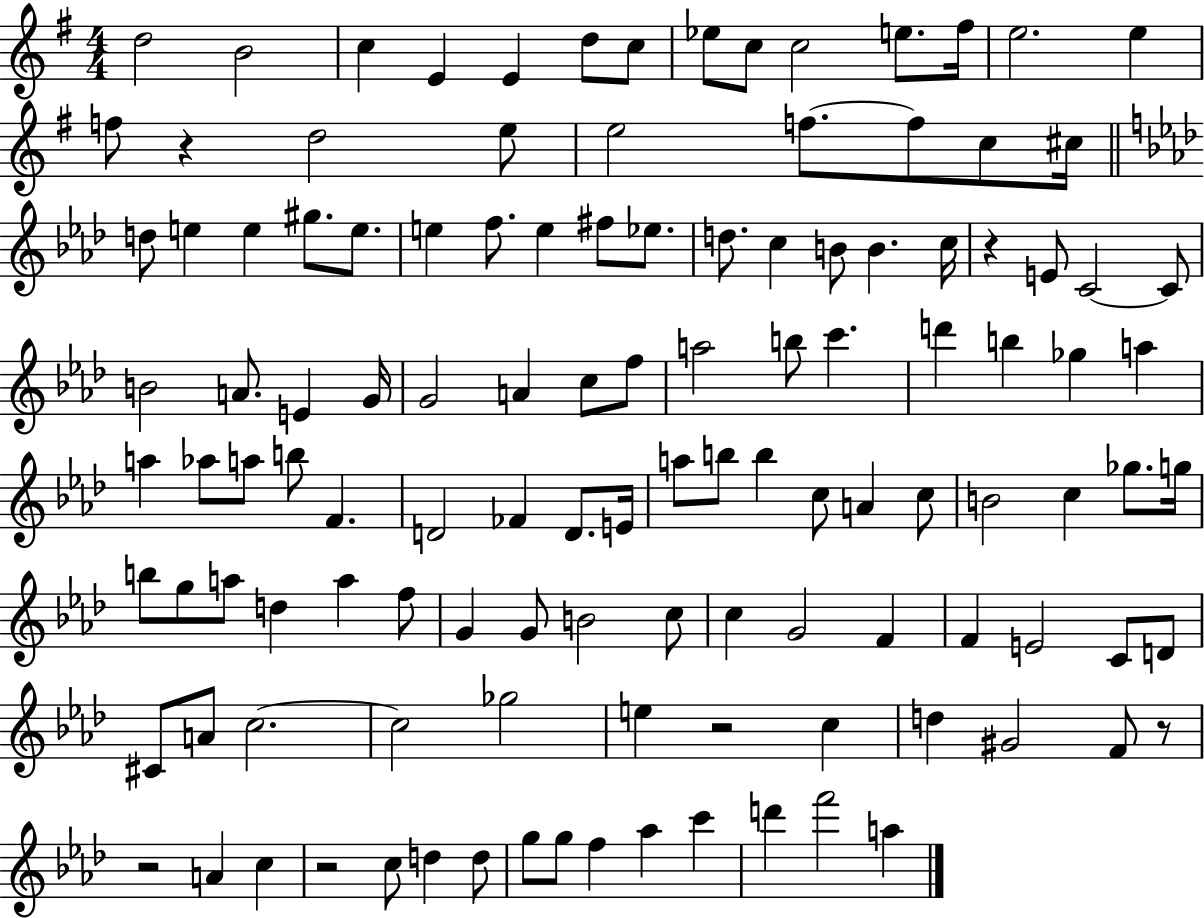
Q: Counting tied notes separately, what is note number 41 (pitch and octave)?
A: B4